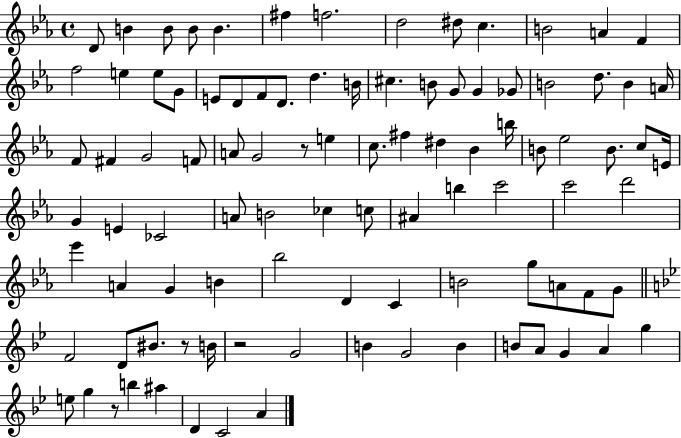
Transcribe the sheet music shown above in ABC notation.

X:1
T:
M:C
L:1/8
K:Eb
D =B2 =B =B =B3 | ^f2 =f6 | d4 ^d c3 | =B4 =A2 F2 |
f4 =e2 =e G | =E D F D3/2 d3 =B/2 | ^c3 =B G G2 _G | =B4 d3/2 =B2 =A/2 |
F ^F2 G4 =F | =A G4 z =e2 | c3/2 ^f2 ^d2 B2 =b/2 | =B e4 =B3/2 c =E/2 |
G2 =E2 _C4 | =A =B4 _c2 =c | ^A2 =b2 c'4 | c'4 d'4 |
e'2 =A2 G2 =B2 | b4 D2 C2 | =B4 g =A F G ||
K:Gm
F4 D ^B3/2 z =B/2 | z4 G4 | =B2 G4 =B2 | =B A G2 A2 g2 |
=e g2 z =b2 ^a2 | D2 C4 A2 |]